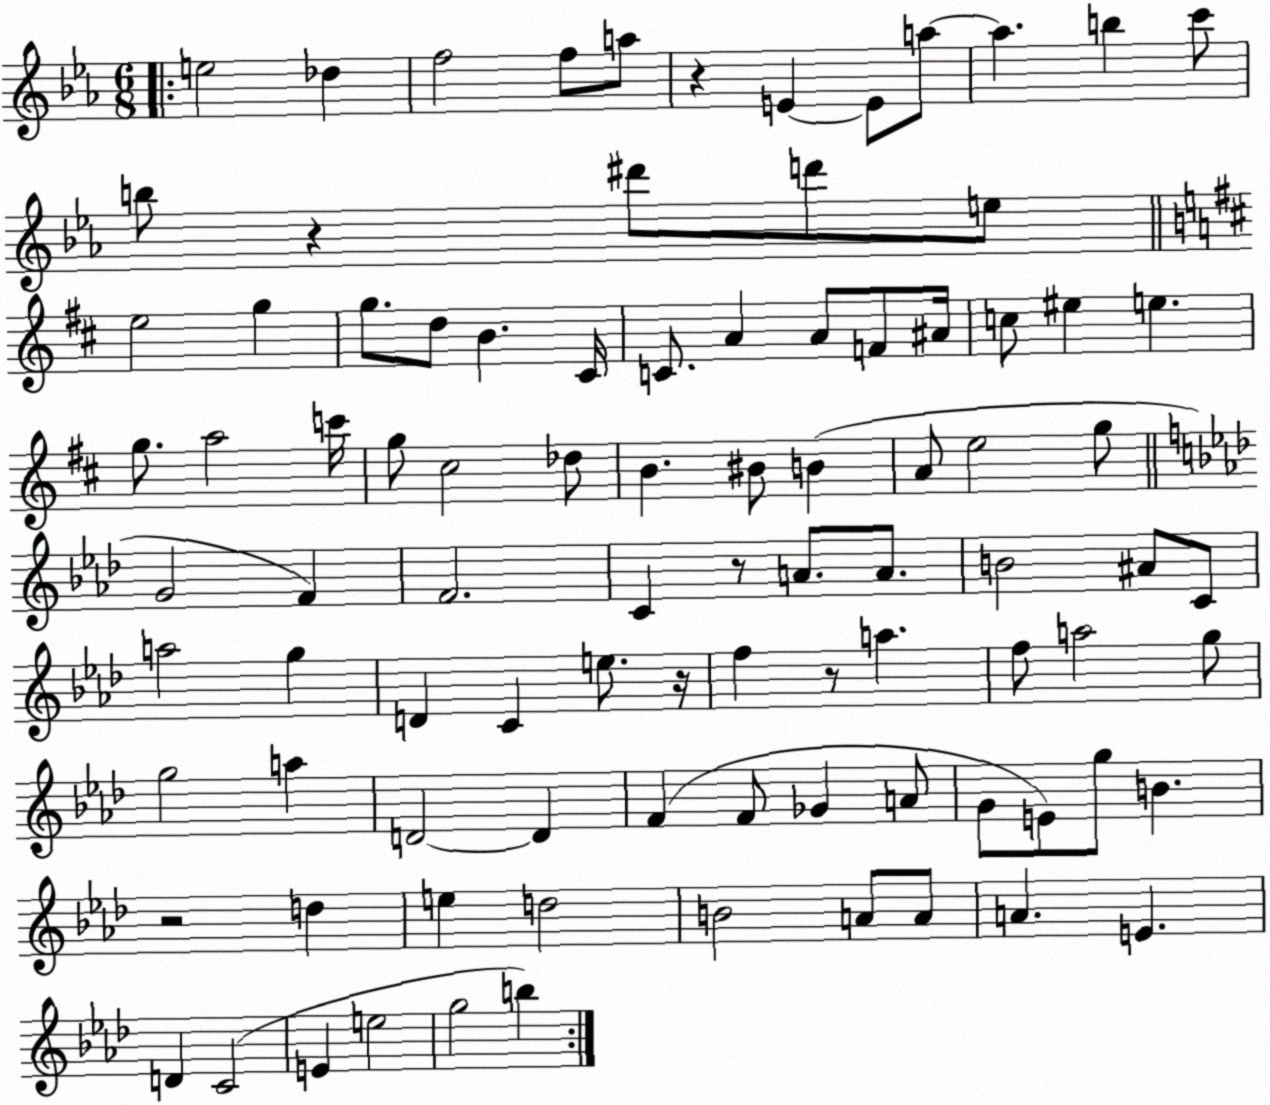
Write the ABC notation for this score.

X:1
T:
M:6/8
L:1/8
K:Eb
|: =e4 _d2 | f4 f =a | z2 =E2- =E =a- | =a3 =b2 c' |
=b z2 ^d' =d' =e ||
K:D
e4 g2 | g3/2 d B3 C/2 | =C3/2 A2 A =F ^A/2 | =c ^e2 =e3 |
g3/2 a4 =c'/2 | g c4 _d | B3 ^B (=B2 | A e4 g ||
K:Fm
G4 F2) | F6 | C2 z =A3/2 =A3/2 | =B4 ^A C |
=a4 g2 | =D2 C2 =e3/2 z/2 | f2 z =a3 | f =a4 g |
g4 =a2 | =D4- =D2 | (F2 F _G2 =A | G =E) g =B3 |
z4 =d2 | =e2 =d4 | =B4 =A =A | =A3 =E3 |
=D2 (C4 | =E2 =e4 | g4 =b2) :|